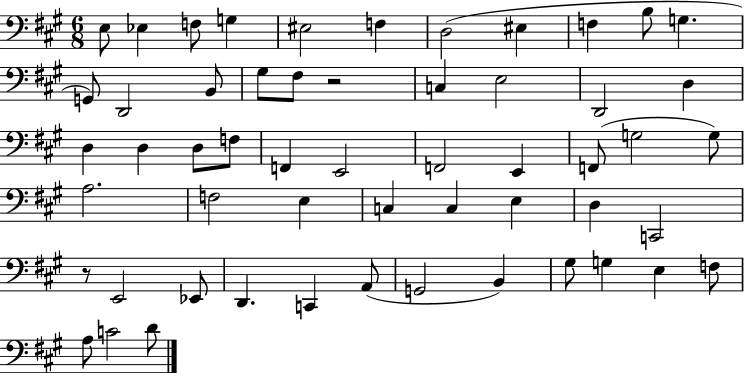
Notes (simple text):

E3/e Eb3/q F3/e G3/q E#3/h F3/q D3/h E#3/q F3/q B3/e G3/q. G2/e D2/h B2/e G#3/e F#3/e R/h C3/q E3/h D2/h D3/q D3/q D3/q D3/e F3/e F2/q E2/h F2/h E2/q F2/e G3/h G3/e A3/h. F3/h E3/q C3/q C3/q E3/q D3/q C2/h R/e E2/h Eb2/e D2/q. C2/q A2/e G2/h B2/q G#3/e G3/q E3/q F3/e A3/e C4/h D4/e